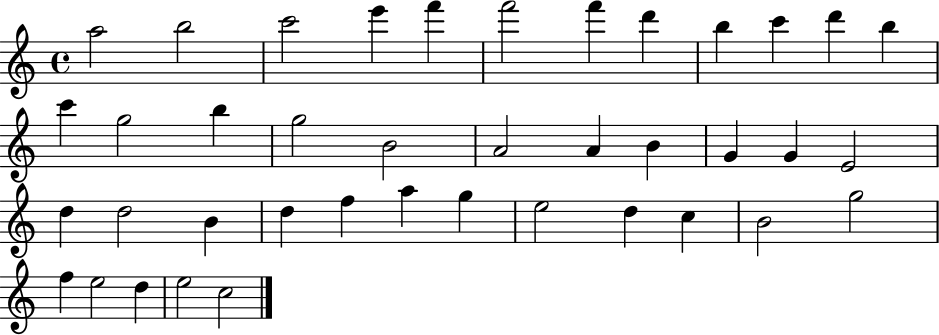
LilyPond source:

{
  \clef treble
  \time 4/4
  \defaultTimeSignature
  \key c \major
  a''2 b''2 | c'''2 e'''4 f'''4 | f'''2 f'''4 d'''4 | b''4 c'''4 d'''4 b''4 | \break c'''4 g''2 b''4 | g''2 b'2 | a'2 a'4 b'4 | g'4 g'4 e'2 | \break d''4 d''2 b'4 | d''4 f''4 a''4 g''4 | e''2 d''4 c''4 | b'2 g''2 | \break f''4 e''2 d''4 | e''2 c''2 | \bar "|."
}